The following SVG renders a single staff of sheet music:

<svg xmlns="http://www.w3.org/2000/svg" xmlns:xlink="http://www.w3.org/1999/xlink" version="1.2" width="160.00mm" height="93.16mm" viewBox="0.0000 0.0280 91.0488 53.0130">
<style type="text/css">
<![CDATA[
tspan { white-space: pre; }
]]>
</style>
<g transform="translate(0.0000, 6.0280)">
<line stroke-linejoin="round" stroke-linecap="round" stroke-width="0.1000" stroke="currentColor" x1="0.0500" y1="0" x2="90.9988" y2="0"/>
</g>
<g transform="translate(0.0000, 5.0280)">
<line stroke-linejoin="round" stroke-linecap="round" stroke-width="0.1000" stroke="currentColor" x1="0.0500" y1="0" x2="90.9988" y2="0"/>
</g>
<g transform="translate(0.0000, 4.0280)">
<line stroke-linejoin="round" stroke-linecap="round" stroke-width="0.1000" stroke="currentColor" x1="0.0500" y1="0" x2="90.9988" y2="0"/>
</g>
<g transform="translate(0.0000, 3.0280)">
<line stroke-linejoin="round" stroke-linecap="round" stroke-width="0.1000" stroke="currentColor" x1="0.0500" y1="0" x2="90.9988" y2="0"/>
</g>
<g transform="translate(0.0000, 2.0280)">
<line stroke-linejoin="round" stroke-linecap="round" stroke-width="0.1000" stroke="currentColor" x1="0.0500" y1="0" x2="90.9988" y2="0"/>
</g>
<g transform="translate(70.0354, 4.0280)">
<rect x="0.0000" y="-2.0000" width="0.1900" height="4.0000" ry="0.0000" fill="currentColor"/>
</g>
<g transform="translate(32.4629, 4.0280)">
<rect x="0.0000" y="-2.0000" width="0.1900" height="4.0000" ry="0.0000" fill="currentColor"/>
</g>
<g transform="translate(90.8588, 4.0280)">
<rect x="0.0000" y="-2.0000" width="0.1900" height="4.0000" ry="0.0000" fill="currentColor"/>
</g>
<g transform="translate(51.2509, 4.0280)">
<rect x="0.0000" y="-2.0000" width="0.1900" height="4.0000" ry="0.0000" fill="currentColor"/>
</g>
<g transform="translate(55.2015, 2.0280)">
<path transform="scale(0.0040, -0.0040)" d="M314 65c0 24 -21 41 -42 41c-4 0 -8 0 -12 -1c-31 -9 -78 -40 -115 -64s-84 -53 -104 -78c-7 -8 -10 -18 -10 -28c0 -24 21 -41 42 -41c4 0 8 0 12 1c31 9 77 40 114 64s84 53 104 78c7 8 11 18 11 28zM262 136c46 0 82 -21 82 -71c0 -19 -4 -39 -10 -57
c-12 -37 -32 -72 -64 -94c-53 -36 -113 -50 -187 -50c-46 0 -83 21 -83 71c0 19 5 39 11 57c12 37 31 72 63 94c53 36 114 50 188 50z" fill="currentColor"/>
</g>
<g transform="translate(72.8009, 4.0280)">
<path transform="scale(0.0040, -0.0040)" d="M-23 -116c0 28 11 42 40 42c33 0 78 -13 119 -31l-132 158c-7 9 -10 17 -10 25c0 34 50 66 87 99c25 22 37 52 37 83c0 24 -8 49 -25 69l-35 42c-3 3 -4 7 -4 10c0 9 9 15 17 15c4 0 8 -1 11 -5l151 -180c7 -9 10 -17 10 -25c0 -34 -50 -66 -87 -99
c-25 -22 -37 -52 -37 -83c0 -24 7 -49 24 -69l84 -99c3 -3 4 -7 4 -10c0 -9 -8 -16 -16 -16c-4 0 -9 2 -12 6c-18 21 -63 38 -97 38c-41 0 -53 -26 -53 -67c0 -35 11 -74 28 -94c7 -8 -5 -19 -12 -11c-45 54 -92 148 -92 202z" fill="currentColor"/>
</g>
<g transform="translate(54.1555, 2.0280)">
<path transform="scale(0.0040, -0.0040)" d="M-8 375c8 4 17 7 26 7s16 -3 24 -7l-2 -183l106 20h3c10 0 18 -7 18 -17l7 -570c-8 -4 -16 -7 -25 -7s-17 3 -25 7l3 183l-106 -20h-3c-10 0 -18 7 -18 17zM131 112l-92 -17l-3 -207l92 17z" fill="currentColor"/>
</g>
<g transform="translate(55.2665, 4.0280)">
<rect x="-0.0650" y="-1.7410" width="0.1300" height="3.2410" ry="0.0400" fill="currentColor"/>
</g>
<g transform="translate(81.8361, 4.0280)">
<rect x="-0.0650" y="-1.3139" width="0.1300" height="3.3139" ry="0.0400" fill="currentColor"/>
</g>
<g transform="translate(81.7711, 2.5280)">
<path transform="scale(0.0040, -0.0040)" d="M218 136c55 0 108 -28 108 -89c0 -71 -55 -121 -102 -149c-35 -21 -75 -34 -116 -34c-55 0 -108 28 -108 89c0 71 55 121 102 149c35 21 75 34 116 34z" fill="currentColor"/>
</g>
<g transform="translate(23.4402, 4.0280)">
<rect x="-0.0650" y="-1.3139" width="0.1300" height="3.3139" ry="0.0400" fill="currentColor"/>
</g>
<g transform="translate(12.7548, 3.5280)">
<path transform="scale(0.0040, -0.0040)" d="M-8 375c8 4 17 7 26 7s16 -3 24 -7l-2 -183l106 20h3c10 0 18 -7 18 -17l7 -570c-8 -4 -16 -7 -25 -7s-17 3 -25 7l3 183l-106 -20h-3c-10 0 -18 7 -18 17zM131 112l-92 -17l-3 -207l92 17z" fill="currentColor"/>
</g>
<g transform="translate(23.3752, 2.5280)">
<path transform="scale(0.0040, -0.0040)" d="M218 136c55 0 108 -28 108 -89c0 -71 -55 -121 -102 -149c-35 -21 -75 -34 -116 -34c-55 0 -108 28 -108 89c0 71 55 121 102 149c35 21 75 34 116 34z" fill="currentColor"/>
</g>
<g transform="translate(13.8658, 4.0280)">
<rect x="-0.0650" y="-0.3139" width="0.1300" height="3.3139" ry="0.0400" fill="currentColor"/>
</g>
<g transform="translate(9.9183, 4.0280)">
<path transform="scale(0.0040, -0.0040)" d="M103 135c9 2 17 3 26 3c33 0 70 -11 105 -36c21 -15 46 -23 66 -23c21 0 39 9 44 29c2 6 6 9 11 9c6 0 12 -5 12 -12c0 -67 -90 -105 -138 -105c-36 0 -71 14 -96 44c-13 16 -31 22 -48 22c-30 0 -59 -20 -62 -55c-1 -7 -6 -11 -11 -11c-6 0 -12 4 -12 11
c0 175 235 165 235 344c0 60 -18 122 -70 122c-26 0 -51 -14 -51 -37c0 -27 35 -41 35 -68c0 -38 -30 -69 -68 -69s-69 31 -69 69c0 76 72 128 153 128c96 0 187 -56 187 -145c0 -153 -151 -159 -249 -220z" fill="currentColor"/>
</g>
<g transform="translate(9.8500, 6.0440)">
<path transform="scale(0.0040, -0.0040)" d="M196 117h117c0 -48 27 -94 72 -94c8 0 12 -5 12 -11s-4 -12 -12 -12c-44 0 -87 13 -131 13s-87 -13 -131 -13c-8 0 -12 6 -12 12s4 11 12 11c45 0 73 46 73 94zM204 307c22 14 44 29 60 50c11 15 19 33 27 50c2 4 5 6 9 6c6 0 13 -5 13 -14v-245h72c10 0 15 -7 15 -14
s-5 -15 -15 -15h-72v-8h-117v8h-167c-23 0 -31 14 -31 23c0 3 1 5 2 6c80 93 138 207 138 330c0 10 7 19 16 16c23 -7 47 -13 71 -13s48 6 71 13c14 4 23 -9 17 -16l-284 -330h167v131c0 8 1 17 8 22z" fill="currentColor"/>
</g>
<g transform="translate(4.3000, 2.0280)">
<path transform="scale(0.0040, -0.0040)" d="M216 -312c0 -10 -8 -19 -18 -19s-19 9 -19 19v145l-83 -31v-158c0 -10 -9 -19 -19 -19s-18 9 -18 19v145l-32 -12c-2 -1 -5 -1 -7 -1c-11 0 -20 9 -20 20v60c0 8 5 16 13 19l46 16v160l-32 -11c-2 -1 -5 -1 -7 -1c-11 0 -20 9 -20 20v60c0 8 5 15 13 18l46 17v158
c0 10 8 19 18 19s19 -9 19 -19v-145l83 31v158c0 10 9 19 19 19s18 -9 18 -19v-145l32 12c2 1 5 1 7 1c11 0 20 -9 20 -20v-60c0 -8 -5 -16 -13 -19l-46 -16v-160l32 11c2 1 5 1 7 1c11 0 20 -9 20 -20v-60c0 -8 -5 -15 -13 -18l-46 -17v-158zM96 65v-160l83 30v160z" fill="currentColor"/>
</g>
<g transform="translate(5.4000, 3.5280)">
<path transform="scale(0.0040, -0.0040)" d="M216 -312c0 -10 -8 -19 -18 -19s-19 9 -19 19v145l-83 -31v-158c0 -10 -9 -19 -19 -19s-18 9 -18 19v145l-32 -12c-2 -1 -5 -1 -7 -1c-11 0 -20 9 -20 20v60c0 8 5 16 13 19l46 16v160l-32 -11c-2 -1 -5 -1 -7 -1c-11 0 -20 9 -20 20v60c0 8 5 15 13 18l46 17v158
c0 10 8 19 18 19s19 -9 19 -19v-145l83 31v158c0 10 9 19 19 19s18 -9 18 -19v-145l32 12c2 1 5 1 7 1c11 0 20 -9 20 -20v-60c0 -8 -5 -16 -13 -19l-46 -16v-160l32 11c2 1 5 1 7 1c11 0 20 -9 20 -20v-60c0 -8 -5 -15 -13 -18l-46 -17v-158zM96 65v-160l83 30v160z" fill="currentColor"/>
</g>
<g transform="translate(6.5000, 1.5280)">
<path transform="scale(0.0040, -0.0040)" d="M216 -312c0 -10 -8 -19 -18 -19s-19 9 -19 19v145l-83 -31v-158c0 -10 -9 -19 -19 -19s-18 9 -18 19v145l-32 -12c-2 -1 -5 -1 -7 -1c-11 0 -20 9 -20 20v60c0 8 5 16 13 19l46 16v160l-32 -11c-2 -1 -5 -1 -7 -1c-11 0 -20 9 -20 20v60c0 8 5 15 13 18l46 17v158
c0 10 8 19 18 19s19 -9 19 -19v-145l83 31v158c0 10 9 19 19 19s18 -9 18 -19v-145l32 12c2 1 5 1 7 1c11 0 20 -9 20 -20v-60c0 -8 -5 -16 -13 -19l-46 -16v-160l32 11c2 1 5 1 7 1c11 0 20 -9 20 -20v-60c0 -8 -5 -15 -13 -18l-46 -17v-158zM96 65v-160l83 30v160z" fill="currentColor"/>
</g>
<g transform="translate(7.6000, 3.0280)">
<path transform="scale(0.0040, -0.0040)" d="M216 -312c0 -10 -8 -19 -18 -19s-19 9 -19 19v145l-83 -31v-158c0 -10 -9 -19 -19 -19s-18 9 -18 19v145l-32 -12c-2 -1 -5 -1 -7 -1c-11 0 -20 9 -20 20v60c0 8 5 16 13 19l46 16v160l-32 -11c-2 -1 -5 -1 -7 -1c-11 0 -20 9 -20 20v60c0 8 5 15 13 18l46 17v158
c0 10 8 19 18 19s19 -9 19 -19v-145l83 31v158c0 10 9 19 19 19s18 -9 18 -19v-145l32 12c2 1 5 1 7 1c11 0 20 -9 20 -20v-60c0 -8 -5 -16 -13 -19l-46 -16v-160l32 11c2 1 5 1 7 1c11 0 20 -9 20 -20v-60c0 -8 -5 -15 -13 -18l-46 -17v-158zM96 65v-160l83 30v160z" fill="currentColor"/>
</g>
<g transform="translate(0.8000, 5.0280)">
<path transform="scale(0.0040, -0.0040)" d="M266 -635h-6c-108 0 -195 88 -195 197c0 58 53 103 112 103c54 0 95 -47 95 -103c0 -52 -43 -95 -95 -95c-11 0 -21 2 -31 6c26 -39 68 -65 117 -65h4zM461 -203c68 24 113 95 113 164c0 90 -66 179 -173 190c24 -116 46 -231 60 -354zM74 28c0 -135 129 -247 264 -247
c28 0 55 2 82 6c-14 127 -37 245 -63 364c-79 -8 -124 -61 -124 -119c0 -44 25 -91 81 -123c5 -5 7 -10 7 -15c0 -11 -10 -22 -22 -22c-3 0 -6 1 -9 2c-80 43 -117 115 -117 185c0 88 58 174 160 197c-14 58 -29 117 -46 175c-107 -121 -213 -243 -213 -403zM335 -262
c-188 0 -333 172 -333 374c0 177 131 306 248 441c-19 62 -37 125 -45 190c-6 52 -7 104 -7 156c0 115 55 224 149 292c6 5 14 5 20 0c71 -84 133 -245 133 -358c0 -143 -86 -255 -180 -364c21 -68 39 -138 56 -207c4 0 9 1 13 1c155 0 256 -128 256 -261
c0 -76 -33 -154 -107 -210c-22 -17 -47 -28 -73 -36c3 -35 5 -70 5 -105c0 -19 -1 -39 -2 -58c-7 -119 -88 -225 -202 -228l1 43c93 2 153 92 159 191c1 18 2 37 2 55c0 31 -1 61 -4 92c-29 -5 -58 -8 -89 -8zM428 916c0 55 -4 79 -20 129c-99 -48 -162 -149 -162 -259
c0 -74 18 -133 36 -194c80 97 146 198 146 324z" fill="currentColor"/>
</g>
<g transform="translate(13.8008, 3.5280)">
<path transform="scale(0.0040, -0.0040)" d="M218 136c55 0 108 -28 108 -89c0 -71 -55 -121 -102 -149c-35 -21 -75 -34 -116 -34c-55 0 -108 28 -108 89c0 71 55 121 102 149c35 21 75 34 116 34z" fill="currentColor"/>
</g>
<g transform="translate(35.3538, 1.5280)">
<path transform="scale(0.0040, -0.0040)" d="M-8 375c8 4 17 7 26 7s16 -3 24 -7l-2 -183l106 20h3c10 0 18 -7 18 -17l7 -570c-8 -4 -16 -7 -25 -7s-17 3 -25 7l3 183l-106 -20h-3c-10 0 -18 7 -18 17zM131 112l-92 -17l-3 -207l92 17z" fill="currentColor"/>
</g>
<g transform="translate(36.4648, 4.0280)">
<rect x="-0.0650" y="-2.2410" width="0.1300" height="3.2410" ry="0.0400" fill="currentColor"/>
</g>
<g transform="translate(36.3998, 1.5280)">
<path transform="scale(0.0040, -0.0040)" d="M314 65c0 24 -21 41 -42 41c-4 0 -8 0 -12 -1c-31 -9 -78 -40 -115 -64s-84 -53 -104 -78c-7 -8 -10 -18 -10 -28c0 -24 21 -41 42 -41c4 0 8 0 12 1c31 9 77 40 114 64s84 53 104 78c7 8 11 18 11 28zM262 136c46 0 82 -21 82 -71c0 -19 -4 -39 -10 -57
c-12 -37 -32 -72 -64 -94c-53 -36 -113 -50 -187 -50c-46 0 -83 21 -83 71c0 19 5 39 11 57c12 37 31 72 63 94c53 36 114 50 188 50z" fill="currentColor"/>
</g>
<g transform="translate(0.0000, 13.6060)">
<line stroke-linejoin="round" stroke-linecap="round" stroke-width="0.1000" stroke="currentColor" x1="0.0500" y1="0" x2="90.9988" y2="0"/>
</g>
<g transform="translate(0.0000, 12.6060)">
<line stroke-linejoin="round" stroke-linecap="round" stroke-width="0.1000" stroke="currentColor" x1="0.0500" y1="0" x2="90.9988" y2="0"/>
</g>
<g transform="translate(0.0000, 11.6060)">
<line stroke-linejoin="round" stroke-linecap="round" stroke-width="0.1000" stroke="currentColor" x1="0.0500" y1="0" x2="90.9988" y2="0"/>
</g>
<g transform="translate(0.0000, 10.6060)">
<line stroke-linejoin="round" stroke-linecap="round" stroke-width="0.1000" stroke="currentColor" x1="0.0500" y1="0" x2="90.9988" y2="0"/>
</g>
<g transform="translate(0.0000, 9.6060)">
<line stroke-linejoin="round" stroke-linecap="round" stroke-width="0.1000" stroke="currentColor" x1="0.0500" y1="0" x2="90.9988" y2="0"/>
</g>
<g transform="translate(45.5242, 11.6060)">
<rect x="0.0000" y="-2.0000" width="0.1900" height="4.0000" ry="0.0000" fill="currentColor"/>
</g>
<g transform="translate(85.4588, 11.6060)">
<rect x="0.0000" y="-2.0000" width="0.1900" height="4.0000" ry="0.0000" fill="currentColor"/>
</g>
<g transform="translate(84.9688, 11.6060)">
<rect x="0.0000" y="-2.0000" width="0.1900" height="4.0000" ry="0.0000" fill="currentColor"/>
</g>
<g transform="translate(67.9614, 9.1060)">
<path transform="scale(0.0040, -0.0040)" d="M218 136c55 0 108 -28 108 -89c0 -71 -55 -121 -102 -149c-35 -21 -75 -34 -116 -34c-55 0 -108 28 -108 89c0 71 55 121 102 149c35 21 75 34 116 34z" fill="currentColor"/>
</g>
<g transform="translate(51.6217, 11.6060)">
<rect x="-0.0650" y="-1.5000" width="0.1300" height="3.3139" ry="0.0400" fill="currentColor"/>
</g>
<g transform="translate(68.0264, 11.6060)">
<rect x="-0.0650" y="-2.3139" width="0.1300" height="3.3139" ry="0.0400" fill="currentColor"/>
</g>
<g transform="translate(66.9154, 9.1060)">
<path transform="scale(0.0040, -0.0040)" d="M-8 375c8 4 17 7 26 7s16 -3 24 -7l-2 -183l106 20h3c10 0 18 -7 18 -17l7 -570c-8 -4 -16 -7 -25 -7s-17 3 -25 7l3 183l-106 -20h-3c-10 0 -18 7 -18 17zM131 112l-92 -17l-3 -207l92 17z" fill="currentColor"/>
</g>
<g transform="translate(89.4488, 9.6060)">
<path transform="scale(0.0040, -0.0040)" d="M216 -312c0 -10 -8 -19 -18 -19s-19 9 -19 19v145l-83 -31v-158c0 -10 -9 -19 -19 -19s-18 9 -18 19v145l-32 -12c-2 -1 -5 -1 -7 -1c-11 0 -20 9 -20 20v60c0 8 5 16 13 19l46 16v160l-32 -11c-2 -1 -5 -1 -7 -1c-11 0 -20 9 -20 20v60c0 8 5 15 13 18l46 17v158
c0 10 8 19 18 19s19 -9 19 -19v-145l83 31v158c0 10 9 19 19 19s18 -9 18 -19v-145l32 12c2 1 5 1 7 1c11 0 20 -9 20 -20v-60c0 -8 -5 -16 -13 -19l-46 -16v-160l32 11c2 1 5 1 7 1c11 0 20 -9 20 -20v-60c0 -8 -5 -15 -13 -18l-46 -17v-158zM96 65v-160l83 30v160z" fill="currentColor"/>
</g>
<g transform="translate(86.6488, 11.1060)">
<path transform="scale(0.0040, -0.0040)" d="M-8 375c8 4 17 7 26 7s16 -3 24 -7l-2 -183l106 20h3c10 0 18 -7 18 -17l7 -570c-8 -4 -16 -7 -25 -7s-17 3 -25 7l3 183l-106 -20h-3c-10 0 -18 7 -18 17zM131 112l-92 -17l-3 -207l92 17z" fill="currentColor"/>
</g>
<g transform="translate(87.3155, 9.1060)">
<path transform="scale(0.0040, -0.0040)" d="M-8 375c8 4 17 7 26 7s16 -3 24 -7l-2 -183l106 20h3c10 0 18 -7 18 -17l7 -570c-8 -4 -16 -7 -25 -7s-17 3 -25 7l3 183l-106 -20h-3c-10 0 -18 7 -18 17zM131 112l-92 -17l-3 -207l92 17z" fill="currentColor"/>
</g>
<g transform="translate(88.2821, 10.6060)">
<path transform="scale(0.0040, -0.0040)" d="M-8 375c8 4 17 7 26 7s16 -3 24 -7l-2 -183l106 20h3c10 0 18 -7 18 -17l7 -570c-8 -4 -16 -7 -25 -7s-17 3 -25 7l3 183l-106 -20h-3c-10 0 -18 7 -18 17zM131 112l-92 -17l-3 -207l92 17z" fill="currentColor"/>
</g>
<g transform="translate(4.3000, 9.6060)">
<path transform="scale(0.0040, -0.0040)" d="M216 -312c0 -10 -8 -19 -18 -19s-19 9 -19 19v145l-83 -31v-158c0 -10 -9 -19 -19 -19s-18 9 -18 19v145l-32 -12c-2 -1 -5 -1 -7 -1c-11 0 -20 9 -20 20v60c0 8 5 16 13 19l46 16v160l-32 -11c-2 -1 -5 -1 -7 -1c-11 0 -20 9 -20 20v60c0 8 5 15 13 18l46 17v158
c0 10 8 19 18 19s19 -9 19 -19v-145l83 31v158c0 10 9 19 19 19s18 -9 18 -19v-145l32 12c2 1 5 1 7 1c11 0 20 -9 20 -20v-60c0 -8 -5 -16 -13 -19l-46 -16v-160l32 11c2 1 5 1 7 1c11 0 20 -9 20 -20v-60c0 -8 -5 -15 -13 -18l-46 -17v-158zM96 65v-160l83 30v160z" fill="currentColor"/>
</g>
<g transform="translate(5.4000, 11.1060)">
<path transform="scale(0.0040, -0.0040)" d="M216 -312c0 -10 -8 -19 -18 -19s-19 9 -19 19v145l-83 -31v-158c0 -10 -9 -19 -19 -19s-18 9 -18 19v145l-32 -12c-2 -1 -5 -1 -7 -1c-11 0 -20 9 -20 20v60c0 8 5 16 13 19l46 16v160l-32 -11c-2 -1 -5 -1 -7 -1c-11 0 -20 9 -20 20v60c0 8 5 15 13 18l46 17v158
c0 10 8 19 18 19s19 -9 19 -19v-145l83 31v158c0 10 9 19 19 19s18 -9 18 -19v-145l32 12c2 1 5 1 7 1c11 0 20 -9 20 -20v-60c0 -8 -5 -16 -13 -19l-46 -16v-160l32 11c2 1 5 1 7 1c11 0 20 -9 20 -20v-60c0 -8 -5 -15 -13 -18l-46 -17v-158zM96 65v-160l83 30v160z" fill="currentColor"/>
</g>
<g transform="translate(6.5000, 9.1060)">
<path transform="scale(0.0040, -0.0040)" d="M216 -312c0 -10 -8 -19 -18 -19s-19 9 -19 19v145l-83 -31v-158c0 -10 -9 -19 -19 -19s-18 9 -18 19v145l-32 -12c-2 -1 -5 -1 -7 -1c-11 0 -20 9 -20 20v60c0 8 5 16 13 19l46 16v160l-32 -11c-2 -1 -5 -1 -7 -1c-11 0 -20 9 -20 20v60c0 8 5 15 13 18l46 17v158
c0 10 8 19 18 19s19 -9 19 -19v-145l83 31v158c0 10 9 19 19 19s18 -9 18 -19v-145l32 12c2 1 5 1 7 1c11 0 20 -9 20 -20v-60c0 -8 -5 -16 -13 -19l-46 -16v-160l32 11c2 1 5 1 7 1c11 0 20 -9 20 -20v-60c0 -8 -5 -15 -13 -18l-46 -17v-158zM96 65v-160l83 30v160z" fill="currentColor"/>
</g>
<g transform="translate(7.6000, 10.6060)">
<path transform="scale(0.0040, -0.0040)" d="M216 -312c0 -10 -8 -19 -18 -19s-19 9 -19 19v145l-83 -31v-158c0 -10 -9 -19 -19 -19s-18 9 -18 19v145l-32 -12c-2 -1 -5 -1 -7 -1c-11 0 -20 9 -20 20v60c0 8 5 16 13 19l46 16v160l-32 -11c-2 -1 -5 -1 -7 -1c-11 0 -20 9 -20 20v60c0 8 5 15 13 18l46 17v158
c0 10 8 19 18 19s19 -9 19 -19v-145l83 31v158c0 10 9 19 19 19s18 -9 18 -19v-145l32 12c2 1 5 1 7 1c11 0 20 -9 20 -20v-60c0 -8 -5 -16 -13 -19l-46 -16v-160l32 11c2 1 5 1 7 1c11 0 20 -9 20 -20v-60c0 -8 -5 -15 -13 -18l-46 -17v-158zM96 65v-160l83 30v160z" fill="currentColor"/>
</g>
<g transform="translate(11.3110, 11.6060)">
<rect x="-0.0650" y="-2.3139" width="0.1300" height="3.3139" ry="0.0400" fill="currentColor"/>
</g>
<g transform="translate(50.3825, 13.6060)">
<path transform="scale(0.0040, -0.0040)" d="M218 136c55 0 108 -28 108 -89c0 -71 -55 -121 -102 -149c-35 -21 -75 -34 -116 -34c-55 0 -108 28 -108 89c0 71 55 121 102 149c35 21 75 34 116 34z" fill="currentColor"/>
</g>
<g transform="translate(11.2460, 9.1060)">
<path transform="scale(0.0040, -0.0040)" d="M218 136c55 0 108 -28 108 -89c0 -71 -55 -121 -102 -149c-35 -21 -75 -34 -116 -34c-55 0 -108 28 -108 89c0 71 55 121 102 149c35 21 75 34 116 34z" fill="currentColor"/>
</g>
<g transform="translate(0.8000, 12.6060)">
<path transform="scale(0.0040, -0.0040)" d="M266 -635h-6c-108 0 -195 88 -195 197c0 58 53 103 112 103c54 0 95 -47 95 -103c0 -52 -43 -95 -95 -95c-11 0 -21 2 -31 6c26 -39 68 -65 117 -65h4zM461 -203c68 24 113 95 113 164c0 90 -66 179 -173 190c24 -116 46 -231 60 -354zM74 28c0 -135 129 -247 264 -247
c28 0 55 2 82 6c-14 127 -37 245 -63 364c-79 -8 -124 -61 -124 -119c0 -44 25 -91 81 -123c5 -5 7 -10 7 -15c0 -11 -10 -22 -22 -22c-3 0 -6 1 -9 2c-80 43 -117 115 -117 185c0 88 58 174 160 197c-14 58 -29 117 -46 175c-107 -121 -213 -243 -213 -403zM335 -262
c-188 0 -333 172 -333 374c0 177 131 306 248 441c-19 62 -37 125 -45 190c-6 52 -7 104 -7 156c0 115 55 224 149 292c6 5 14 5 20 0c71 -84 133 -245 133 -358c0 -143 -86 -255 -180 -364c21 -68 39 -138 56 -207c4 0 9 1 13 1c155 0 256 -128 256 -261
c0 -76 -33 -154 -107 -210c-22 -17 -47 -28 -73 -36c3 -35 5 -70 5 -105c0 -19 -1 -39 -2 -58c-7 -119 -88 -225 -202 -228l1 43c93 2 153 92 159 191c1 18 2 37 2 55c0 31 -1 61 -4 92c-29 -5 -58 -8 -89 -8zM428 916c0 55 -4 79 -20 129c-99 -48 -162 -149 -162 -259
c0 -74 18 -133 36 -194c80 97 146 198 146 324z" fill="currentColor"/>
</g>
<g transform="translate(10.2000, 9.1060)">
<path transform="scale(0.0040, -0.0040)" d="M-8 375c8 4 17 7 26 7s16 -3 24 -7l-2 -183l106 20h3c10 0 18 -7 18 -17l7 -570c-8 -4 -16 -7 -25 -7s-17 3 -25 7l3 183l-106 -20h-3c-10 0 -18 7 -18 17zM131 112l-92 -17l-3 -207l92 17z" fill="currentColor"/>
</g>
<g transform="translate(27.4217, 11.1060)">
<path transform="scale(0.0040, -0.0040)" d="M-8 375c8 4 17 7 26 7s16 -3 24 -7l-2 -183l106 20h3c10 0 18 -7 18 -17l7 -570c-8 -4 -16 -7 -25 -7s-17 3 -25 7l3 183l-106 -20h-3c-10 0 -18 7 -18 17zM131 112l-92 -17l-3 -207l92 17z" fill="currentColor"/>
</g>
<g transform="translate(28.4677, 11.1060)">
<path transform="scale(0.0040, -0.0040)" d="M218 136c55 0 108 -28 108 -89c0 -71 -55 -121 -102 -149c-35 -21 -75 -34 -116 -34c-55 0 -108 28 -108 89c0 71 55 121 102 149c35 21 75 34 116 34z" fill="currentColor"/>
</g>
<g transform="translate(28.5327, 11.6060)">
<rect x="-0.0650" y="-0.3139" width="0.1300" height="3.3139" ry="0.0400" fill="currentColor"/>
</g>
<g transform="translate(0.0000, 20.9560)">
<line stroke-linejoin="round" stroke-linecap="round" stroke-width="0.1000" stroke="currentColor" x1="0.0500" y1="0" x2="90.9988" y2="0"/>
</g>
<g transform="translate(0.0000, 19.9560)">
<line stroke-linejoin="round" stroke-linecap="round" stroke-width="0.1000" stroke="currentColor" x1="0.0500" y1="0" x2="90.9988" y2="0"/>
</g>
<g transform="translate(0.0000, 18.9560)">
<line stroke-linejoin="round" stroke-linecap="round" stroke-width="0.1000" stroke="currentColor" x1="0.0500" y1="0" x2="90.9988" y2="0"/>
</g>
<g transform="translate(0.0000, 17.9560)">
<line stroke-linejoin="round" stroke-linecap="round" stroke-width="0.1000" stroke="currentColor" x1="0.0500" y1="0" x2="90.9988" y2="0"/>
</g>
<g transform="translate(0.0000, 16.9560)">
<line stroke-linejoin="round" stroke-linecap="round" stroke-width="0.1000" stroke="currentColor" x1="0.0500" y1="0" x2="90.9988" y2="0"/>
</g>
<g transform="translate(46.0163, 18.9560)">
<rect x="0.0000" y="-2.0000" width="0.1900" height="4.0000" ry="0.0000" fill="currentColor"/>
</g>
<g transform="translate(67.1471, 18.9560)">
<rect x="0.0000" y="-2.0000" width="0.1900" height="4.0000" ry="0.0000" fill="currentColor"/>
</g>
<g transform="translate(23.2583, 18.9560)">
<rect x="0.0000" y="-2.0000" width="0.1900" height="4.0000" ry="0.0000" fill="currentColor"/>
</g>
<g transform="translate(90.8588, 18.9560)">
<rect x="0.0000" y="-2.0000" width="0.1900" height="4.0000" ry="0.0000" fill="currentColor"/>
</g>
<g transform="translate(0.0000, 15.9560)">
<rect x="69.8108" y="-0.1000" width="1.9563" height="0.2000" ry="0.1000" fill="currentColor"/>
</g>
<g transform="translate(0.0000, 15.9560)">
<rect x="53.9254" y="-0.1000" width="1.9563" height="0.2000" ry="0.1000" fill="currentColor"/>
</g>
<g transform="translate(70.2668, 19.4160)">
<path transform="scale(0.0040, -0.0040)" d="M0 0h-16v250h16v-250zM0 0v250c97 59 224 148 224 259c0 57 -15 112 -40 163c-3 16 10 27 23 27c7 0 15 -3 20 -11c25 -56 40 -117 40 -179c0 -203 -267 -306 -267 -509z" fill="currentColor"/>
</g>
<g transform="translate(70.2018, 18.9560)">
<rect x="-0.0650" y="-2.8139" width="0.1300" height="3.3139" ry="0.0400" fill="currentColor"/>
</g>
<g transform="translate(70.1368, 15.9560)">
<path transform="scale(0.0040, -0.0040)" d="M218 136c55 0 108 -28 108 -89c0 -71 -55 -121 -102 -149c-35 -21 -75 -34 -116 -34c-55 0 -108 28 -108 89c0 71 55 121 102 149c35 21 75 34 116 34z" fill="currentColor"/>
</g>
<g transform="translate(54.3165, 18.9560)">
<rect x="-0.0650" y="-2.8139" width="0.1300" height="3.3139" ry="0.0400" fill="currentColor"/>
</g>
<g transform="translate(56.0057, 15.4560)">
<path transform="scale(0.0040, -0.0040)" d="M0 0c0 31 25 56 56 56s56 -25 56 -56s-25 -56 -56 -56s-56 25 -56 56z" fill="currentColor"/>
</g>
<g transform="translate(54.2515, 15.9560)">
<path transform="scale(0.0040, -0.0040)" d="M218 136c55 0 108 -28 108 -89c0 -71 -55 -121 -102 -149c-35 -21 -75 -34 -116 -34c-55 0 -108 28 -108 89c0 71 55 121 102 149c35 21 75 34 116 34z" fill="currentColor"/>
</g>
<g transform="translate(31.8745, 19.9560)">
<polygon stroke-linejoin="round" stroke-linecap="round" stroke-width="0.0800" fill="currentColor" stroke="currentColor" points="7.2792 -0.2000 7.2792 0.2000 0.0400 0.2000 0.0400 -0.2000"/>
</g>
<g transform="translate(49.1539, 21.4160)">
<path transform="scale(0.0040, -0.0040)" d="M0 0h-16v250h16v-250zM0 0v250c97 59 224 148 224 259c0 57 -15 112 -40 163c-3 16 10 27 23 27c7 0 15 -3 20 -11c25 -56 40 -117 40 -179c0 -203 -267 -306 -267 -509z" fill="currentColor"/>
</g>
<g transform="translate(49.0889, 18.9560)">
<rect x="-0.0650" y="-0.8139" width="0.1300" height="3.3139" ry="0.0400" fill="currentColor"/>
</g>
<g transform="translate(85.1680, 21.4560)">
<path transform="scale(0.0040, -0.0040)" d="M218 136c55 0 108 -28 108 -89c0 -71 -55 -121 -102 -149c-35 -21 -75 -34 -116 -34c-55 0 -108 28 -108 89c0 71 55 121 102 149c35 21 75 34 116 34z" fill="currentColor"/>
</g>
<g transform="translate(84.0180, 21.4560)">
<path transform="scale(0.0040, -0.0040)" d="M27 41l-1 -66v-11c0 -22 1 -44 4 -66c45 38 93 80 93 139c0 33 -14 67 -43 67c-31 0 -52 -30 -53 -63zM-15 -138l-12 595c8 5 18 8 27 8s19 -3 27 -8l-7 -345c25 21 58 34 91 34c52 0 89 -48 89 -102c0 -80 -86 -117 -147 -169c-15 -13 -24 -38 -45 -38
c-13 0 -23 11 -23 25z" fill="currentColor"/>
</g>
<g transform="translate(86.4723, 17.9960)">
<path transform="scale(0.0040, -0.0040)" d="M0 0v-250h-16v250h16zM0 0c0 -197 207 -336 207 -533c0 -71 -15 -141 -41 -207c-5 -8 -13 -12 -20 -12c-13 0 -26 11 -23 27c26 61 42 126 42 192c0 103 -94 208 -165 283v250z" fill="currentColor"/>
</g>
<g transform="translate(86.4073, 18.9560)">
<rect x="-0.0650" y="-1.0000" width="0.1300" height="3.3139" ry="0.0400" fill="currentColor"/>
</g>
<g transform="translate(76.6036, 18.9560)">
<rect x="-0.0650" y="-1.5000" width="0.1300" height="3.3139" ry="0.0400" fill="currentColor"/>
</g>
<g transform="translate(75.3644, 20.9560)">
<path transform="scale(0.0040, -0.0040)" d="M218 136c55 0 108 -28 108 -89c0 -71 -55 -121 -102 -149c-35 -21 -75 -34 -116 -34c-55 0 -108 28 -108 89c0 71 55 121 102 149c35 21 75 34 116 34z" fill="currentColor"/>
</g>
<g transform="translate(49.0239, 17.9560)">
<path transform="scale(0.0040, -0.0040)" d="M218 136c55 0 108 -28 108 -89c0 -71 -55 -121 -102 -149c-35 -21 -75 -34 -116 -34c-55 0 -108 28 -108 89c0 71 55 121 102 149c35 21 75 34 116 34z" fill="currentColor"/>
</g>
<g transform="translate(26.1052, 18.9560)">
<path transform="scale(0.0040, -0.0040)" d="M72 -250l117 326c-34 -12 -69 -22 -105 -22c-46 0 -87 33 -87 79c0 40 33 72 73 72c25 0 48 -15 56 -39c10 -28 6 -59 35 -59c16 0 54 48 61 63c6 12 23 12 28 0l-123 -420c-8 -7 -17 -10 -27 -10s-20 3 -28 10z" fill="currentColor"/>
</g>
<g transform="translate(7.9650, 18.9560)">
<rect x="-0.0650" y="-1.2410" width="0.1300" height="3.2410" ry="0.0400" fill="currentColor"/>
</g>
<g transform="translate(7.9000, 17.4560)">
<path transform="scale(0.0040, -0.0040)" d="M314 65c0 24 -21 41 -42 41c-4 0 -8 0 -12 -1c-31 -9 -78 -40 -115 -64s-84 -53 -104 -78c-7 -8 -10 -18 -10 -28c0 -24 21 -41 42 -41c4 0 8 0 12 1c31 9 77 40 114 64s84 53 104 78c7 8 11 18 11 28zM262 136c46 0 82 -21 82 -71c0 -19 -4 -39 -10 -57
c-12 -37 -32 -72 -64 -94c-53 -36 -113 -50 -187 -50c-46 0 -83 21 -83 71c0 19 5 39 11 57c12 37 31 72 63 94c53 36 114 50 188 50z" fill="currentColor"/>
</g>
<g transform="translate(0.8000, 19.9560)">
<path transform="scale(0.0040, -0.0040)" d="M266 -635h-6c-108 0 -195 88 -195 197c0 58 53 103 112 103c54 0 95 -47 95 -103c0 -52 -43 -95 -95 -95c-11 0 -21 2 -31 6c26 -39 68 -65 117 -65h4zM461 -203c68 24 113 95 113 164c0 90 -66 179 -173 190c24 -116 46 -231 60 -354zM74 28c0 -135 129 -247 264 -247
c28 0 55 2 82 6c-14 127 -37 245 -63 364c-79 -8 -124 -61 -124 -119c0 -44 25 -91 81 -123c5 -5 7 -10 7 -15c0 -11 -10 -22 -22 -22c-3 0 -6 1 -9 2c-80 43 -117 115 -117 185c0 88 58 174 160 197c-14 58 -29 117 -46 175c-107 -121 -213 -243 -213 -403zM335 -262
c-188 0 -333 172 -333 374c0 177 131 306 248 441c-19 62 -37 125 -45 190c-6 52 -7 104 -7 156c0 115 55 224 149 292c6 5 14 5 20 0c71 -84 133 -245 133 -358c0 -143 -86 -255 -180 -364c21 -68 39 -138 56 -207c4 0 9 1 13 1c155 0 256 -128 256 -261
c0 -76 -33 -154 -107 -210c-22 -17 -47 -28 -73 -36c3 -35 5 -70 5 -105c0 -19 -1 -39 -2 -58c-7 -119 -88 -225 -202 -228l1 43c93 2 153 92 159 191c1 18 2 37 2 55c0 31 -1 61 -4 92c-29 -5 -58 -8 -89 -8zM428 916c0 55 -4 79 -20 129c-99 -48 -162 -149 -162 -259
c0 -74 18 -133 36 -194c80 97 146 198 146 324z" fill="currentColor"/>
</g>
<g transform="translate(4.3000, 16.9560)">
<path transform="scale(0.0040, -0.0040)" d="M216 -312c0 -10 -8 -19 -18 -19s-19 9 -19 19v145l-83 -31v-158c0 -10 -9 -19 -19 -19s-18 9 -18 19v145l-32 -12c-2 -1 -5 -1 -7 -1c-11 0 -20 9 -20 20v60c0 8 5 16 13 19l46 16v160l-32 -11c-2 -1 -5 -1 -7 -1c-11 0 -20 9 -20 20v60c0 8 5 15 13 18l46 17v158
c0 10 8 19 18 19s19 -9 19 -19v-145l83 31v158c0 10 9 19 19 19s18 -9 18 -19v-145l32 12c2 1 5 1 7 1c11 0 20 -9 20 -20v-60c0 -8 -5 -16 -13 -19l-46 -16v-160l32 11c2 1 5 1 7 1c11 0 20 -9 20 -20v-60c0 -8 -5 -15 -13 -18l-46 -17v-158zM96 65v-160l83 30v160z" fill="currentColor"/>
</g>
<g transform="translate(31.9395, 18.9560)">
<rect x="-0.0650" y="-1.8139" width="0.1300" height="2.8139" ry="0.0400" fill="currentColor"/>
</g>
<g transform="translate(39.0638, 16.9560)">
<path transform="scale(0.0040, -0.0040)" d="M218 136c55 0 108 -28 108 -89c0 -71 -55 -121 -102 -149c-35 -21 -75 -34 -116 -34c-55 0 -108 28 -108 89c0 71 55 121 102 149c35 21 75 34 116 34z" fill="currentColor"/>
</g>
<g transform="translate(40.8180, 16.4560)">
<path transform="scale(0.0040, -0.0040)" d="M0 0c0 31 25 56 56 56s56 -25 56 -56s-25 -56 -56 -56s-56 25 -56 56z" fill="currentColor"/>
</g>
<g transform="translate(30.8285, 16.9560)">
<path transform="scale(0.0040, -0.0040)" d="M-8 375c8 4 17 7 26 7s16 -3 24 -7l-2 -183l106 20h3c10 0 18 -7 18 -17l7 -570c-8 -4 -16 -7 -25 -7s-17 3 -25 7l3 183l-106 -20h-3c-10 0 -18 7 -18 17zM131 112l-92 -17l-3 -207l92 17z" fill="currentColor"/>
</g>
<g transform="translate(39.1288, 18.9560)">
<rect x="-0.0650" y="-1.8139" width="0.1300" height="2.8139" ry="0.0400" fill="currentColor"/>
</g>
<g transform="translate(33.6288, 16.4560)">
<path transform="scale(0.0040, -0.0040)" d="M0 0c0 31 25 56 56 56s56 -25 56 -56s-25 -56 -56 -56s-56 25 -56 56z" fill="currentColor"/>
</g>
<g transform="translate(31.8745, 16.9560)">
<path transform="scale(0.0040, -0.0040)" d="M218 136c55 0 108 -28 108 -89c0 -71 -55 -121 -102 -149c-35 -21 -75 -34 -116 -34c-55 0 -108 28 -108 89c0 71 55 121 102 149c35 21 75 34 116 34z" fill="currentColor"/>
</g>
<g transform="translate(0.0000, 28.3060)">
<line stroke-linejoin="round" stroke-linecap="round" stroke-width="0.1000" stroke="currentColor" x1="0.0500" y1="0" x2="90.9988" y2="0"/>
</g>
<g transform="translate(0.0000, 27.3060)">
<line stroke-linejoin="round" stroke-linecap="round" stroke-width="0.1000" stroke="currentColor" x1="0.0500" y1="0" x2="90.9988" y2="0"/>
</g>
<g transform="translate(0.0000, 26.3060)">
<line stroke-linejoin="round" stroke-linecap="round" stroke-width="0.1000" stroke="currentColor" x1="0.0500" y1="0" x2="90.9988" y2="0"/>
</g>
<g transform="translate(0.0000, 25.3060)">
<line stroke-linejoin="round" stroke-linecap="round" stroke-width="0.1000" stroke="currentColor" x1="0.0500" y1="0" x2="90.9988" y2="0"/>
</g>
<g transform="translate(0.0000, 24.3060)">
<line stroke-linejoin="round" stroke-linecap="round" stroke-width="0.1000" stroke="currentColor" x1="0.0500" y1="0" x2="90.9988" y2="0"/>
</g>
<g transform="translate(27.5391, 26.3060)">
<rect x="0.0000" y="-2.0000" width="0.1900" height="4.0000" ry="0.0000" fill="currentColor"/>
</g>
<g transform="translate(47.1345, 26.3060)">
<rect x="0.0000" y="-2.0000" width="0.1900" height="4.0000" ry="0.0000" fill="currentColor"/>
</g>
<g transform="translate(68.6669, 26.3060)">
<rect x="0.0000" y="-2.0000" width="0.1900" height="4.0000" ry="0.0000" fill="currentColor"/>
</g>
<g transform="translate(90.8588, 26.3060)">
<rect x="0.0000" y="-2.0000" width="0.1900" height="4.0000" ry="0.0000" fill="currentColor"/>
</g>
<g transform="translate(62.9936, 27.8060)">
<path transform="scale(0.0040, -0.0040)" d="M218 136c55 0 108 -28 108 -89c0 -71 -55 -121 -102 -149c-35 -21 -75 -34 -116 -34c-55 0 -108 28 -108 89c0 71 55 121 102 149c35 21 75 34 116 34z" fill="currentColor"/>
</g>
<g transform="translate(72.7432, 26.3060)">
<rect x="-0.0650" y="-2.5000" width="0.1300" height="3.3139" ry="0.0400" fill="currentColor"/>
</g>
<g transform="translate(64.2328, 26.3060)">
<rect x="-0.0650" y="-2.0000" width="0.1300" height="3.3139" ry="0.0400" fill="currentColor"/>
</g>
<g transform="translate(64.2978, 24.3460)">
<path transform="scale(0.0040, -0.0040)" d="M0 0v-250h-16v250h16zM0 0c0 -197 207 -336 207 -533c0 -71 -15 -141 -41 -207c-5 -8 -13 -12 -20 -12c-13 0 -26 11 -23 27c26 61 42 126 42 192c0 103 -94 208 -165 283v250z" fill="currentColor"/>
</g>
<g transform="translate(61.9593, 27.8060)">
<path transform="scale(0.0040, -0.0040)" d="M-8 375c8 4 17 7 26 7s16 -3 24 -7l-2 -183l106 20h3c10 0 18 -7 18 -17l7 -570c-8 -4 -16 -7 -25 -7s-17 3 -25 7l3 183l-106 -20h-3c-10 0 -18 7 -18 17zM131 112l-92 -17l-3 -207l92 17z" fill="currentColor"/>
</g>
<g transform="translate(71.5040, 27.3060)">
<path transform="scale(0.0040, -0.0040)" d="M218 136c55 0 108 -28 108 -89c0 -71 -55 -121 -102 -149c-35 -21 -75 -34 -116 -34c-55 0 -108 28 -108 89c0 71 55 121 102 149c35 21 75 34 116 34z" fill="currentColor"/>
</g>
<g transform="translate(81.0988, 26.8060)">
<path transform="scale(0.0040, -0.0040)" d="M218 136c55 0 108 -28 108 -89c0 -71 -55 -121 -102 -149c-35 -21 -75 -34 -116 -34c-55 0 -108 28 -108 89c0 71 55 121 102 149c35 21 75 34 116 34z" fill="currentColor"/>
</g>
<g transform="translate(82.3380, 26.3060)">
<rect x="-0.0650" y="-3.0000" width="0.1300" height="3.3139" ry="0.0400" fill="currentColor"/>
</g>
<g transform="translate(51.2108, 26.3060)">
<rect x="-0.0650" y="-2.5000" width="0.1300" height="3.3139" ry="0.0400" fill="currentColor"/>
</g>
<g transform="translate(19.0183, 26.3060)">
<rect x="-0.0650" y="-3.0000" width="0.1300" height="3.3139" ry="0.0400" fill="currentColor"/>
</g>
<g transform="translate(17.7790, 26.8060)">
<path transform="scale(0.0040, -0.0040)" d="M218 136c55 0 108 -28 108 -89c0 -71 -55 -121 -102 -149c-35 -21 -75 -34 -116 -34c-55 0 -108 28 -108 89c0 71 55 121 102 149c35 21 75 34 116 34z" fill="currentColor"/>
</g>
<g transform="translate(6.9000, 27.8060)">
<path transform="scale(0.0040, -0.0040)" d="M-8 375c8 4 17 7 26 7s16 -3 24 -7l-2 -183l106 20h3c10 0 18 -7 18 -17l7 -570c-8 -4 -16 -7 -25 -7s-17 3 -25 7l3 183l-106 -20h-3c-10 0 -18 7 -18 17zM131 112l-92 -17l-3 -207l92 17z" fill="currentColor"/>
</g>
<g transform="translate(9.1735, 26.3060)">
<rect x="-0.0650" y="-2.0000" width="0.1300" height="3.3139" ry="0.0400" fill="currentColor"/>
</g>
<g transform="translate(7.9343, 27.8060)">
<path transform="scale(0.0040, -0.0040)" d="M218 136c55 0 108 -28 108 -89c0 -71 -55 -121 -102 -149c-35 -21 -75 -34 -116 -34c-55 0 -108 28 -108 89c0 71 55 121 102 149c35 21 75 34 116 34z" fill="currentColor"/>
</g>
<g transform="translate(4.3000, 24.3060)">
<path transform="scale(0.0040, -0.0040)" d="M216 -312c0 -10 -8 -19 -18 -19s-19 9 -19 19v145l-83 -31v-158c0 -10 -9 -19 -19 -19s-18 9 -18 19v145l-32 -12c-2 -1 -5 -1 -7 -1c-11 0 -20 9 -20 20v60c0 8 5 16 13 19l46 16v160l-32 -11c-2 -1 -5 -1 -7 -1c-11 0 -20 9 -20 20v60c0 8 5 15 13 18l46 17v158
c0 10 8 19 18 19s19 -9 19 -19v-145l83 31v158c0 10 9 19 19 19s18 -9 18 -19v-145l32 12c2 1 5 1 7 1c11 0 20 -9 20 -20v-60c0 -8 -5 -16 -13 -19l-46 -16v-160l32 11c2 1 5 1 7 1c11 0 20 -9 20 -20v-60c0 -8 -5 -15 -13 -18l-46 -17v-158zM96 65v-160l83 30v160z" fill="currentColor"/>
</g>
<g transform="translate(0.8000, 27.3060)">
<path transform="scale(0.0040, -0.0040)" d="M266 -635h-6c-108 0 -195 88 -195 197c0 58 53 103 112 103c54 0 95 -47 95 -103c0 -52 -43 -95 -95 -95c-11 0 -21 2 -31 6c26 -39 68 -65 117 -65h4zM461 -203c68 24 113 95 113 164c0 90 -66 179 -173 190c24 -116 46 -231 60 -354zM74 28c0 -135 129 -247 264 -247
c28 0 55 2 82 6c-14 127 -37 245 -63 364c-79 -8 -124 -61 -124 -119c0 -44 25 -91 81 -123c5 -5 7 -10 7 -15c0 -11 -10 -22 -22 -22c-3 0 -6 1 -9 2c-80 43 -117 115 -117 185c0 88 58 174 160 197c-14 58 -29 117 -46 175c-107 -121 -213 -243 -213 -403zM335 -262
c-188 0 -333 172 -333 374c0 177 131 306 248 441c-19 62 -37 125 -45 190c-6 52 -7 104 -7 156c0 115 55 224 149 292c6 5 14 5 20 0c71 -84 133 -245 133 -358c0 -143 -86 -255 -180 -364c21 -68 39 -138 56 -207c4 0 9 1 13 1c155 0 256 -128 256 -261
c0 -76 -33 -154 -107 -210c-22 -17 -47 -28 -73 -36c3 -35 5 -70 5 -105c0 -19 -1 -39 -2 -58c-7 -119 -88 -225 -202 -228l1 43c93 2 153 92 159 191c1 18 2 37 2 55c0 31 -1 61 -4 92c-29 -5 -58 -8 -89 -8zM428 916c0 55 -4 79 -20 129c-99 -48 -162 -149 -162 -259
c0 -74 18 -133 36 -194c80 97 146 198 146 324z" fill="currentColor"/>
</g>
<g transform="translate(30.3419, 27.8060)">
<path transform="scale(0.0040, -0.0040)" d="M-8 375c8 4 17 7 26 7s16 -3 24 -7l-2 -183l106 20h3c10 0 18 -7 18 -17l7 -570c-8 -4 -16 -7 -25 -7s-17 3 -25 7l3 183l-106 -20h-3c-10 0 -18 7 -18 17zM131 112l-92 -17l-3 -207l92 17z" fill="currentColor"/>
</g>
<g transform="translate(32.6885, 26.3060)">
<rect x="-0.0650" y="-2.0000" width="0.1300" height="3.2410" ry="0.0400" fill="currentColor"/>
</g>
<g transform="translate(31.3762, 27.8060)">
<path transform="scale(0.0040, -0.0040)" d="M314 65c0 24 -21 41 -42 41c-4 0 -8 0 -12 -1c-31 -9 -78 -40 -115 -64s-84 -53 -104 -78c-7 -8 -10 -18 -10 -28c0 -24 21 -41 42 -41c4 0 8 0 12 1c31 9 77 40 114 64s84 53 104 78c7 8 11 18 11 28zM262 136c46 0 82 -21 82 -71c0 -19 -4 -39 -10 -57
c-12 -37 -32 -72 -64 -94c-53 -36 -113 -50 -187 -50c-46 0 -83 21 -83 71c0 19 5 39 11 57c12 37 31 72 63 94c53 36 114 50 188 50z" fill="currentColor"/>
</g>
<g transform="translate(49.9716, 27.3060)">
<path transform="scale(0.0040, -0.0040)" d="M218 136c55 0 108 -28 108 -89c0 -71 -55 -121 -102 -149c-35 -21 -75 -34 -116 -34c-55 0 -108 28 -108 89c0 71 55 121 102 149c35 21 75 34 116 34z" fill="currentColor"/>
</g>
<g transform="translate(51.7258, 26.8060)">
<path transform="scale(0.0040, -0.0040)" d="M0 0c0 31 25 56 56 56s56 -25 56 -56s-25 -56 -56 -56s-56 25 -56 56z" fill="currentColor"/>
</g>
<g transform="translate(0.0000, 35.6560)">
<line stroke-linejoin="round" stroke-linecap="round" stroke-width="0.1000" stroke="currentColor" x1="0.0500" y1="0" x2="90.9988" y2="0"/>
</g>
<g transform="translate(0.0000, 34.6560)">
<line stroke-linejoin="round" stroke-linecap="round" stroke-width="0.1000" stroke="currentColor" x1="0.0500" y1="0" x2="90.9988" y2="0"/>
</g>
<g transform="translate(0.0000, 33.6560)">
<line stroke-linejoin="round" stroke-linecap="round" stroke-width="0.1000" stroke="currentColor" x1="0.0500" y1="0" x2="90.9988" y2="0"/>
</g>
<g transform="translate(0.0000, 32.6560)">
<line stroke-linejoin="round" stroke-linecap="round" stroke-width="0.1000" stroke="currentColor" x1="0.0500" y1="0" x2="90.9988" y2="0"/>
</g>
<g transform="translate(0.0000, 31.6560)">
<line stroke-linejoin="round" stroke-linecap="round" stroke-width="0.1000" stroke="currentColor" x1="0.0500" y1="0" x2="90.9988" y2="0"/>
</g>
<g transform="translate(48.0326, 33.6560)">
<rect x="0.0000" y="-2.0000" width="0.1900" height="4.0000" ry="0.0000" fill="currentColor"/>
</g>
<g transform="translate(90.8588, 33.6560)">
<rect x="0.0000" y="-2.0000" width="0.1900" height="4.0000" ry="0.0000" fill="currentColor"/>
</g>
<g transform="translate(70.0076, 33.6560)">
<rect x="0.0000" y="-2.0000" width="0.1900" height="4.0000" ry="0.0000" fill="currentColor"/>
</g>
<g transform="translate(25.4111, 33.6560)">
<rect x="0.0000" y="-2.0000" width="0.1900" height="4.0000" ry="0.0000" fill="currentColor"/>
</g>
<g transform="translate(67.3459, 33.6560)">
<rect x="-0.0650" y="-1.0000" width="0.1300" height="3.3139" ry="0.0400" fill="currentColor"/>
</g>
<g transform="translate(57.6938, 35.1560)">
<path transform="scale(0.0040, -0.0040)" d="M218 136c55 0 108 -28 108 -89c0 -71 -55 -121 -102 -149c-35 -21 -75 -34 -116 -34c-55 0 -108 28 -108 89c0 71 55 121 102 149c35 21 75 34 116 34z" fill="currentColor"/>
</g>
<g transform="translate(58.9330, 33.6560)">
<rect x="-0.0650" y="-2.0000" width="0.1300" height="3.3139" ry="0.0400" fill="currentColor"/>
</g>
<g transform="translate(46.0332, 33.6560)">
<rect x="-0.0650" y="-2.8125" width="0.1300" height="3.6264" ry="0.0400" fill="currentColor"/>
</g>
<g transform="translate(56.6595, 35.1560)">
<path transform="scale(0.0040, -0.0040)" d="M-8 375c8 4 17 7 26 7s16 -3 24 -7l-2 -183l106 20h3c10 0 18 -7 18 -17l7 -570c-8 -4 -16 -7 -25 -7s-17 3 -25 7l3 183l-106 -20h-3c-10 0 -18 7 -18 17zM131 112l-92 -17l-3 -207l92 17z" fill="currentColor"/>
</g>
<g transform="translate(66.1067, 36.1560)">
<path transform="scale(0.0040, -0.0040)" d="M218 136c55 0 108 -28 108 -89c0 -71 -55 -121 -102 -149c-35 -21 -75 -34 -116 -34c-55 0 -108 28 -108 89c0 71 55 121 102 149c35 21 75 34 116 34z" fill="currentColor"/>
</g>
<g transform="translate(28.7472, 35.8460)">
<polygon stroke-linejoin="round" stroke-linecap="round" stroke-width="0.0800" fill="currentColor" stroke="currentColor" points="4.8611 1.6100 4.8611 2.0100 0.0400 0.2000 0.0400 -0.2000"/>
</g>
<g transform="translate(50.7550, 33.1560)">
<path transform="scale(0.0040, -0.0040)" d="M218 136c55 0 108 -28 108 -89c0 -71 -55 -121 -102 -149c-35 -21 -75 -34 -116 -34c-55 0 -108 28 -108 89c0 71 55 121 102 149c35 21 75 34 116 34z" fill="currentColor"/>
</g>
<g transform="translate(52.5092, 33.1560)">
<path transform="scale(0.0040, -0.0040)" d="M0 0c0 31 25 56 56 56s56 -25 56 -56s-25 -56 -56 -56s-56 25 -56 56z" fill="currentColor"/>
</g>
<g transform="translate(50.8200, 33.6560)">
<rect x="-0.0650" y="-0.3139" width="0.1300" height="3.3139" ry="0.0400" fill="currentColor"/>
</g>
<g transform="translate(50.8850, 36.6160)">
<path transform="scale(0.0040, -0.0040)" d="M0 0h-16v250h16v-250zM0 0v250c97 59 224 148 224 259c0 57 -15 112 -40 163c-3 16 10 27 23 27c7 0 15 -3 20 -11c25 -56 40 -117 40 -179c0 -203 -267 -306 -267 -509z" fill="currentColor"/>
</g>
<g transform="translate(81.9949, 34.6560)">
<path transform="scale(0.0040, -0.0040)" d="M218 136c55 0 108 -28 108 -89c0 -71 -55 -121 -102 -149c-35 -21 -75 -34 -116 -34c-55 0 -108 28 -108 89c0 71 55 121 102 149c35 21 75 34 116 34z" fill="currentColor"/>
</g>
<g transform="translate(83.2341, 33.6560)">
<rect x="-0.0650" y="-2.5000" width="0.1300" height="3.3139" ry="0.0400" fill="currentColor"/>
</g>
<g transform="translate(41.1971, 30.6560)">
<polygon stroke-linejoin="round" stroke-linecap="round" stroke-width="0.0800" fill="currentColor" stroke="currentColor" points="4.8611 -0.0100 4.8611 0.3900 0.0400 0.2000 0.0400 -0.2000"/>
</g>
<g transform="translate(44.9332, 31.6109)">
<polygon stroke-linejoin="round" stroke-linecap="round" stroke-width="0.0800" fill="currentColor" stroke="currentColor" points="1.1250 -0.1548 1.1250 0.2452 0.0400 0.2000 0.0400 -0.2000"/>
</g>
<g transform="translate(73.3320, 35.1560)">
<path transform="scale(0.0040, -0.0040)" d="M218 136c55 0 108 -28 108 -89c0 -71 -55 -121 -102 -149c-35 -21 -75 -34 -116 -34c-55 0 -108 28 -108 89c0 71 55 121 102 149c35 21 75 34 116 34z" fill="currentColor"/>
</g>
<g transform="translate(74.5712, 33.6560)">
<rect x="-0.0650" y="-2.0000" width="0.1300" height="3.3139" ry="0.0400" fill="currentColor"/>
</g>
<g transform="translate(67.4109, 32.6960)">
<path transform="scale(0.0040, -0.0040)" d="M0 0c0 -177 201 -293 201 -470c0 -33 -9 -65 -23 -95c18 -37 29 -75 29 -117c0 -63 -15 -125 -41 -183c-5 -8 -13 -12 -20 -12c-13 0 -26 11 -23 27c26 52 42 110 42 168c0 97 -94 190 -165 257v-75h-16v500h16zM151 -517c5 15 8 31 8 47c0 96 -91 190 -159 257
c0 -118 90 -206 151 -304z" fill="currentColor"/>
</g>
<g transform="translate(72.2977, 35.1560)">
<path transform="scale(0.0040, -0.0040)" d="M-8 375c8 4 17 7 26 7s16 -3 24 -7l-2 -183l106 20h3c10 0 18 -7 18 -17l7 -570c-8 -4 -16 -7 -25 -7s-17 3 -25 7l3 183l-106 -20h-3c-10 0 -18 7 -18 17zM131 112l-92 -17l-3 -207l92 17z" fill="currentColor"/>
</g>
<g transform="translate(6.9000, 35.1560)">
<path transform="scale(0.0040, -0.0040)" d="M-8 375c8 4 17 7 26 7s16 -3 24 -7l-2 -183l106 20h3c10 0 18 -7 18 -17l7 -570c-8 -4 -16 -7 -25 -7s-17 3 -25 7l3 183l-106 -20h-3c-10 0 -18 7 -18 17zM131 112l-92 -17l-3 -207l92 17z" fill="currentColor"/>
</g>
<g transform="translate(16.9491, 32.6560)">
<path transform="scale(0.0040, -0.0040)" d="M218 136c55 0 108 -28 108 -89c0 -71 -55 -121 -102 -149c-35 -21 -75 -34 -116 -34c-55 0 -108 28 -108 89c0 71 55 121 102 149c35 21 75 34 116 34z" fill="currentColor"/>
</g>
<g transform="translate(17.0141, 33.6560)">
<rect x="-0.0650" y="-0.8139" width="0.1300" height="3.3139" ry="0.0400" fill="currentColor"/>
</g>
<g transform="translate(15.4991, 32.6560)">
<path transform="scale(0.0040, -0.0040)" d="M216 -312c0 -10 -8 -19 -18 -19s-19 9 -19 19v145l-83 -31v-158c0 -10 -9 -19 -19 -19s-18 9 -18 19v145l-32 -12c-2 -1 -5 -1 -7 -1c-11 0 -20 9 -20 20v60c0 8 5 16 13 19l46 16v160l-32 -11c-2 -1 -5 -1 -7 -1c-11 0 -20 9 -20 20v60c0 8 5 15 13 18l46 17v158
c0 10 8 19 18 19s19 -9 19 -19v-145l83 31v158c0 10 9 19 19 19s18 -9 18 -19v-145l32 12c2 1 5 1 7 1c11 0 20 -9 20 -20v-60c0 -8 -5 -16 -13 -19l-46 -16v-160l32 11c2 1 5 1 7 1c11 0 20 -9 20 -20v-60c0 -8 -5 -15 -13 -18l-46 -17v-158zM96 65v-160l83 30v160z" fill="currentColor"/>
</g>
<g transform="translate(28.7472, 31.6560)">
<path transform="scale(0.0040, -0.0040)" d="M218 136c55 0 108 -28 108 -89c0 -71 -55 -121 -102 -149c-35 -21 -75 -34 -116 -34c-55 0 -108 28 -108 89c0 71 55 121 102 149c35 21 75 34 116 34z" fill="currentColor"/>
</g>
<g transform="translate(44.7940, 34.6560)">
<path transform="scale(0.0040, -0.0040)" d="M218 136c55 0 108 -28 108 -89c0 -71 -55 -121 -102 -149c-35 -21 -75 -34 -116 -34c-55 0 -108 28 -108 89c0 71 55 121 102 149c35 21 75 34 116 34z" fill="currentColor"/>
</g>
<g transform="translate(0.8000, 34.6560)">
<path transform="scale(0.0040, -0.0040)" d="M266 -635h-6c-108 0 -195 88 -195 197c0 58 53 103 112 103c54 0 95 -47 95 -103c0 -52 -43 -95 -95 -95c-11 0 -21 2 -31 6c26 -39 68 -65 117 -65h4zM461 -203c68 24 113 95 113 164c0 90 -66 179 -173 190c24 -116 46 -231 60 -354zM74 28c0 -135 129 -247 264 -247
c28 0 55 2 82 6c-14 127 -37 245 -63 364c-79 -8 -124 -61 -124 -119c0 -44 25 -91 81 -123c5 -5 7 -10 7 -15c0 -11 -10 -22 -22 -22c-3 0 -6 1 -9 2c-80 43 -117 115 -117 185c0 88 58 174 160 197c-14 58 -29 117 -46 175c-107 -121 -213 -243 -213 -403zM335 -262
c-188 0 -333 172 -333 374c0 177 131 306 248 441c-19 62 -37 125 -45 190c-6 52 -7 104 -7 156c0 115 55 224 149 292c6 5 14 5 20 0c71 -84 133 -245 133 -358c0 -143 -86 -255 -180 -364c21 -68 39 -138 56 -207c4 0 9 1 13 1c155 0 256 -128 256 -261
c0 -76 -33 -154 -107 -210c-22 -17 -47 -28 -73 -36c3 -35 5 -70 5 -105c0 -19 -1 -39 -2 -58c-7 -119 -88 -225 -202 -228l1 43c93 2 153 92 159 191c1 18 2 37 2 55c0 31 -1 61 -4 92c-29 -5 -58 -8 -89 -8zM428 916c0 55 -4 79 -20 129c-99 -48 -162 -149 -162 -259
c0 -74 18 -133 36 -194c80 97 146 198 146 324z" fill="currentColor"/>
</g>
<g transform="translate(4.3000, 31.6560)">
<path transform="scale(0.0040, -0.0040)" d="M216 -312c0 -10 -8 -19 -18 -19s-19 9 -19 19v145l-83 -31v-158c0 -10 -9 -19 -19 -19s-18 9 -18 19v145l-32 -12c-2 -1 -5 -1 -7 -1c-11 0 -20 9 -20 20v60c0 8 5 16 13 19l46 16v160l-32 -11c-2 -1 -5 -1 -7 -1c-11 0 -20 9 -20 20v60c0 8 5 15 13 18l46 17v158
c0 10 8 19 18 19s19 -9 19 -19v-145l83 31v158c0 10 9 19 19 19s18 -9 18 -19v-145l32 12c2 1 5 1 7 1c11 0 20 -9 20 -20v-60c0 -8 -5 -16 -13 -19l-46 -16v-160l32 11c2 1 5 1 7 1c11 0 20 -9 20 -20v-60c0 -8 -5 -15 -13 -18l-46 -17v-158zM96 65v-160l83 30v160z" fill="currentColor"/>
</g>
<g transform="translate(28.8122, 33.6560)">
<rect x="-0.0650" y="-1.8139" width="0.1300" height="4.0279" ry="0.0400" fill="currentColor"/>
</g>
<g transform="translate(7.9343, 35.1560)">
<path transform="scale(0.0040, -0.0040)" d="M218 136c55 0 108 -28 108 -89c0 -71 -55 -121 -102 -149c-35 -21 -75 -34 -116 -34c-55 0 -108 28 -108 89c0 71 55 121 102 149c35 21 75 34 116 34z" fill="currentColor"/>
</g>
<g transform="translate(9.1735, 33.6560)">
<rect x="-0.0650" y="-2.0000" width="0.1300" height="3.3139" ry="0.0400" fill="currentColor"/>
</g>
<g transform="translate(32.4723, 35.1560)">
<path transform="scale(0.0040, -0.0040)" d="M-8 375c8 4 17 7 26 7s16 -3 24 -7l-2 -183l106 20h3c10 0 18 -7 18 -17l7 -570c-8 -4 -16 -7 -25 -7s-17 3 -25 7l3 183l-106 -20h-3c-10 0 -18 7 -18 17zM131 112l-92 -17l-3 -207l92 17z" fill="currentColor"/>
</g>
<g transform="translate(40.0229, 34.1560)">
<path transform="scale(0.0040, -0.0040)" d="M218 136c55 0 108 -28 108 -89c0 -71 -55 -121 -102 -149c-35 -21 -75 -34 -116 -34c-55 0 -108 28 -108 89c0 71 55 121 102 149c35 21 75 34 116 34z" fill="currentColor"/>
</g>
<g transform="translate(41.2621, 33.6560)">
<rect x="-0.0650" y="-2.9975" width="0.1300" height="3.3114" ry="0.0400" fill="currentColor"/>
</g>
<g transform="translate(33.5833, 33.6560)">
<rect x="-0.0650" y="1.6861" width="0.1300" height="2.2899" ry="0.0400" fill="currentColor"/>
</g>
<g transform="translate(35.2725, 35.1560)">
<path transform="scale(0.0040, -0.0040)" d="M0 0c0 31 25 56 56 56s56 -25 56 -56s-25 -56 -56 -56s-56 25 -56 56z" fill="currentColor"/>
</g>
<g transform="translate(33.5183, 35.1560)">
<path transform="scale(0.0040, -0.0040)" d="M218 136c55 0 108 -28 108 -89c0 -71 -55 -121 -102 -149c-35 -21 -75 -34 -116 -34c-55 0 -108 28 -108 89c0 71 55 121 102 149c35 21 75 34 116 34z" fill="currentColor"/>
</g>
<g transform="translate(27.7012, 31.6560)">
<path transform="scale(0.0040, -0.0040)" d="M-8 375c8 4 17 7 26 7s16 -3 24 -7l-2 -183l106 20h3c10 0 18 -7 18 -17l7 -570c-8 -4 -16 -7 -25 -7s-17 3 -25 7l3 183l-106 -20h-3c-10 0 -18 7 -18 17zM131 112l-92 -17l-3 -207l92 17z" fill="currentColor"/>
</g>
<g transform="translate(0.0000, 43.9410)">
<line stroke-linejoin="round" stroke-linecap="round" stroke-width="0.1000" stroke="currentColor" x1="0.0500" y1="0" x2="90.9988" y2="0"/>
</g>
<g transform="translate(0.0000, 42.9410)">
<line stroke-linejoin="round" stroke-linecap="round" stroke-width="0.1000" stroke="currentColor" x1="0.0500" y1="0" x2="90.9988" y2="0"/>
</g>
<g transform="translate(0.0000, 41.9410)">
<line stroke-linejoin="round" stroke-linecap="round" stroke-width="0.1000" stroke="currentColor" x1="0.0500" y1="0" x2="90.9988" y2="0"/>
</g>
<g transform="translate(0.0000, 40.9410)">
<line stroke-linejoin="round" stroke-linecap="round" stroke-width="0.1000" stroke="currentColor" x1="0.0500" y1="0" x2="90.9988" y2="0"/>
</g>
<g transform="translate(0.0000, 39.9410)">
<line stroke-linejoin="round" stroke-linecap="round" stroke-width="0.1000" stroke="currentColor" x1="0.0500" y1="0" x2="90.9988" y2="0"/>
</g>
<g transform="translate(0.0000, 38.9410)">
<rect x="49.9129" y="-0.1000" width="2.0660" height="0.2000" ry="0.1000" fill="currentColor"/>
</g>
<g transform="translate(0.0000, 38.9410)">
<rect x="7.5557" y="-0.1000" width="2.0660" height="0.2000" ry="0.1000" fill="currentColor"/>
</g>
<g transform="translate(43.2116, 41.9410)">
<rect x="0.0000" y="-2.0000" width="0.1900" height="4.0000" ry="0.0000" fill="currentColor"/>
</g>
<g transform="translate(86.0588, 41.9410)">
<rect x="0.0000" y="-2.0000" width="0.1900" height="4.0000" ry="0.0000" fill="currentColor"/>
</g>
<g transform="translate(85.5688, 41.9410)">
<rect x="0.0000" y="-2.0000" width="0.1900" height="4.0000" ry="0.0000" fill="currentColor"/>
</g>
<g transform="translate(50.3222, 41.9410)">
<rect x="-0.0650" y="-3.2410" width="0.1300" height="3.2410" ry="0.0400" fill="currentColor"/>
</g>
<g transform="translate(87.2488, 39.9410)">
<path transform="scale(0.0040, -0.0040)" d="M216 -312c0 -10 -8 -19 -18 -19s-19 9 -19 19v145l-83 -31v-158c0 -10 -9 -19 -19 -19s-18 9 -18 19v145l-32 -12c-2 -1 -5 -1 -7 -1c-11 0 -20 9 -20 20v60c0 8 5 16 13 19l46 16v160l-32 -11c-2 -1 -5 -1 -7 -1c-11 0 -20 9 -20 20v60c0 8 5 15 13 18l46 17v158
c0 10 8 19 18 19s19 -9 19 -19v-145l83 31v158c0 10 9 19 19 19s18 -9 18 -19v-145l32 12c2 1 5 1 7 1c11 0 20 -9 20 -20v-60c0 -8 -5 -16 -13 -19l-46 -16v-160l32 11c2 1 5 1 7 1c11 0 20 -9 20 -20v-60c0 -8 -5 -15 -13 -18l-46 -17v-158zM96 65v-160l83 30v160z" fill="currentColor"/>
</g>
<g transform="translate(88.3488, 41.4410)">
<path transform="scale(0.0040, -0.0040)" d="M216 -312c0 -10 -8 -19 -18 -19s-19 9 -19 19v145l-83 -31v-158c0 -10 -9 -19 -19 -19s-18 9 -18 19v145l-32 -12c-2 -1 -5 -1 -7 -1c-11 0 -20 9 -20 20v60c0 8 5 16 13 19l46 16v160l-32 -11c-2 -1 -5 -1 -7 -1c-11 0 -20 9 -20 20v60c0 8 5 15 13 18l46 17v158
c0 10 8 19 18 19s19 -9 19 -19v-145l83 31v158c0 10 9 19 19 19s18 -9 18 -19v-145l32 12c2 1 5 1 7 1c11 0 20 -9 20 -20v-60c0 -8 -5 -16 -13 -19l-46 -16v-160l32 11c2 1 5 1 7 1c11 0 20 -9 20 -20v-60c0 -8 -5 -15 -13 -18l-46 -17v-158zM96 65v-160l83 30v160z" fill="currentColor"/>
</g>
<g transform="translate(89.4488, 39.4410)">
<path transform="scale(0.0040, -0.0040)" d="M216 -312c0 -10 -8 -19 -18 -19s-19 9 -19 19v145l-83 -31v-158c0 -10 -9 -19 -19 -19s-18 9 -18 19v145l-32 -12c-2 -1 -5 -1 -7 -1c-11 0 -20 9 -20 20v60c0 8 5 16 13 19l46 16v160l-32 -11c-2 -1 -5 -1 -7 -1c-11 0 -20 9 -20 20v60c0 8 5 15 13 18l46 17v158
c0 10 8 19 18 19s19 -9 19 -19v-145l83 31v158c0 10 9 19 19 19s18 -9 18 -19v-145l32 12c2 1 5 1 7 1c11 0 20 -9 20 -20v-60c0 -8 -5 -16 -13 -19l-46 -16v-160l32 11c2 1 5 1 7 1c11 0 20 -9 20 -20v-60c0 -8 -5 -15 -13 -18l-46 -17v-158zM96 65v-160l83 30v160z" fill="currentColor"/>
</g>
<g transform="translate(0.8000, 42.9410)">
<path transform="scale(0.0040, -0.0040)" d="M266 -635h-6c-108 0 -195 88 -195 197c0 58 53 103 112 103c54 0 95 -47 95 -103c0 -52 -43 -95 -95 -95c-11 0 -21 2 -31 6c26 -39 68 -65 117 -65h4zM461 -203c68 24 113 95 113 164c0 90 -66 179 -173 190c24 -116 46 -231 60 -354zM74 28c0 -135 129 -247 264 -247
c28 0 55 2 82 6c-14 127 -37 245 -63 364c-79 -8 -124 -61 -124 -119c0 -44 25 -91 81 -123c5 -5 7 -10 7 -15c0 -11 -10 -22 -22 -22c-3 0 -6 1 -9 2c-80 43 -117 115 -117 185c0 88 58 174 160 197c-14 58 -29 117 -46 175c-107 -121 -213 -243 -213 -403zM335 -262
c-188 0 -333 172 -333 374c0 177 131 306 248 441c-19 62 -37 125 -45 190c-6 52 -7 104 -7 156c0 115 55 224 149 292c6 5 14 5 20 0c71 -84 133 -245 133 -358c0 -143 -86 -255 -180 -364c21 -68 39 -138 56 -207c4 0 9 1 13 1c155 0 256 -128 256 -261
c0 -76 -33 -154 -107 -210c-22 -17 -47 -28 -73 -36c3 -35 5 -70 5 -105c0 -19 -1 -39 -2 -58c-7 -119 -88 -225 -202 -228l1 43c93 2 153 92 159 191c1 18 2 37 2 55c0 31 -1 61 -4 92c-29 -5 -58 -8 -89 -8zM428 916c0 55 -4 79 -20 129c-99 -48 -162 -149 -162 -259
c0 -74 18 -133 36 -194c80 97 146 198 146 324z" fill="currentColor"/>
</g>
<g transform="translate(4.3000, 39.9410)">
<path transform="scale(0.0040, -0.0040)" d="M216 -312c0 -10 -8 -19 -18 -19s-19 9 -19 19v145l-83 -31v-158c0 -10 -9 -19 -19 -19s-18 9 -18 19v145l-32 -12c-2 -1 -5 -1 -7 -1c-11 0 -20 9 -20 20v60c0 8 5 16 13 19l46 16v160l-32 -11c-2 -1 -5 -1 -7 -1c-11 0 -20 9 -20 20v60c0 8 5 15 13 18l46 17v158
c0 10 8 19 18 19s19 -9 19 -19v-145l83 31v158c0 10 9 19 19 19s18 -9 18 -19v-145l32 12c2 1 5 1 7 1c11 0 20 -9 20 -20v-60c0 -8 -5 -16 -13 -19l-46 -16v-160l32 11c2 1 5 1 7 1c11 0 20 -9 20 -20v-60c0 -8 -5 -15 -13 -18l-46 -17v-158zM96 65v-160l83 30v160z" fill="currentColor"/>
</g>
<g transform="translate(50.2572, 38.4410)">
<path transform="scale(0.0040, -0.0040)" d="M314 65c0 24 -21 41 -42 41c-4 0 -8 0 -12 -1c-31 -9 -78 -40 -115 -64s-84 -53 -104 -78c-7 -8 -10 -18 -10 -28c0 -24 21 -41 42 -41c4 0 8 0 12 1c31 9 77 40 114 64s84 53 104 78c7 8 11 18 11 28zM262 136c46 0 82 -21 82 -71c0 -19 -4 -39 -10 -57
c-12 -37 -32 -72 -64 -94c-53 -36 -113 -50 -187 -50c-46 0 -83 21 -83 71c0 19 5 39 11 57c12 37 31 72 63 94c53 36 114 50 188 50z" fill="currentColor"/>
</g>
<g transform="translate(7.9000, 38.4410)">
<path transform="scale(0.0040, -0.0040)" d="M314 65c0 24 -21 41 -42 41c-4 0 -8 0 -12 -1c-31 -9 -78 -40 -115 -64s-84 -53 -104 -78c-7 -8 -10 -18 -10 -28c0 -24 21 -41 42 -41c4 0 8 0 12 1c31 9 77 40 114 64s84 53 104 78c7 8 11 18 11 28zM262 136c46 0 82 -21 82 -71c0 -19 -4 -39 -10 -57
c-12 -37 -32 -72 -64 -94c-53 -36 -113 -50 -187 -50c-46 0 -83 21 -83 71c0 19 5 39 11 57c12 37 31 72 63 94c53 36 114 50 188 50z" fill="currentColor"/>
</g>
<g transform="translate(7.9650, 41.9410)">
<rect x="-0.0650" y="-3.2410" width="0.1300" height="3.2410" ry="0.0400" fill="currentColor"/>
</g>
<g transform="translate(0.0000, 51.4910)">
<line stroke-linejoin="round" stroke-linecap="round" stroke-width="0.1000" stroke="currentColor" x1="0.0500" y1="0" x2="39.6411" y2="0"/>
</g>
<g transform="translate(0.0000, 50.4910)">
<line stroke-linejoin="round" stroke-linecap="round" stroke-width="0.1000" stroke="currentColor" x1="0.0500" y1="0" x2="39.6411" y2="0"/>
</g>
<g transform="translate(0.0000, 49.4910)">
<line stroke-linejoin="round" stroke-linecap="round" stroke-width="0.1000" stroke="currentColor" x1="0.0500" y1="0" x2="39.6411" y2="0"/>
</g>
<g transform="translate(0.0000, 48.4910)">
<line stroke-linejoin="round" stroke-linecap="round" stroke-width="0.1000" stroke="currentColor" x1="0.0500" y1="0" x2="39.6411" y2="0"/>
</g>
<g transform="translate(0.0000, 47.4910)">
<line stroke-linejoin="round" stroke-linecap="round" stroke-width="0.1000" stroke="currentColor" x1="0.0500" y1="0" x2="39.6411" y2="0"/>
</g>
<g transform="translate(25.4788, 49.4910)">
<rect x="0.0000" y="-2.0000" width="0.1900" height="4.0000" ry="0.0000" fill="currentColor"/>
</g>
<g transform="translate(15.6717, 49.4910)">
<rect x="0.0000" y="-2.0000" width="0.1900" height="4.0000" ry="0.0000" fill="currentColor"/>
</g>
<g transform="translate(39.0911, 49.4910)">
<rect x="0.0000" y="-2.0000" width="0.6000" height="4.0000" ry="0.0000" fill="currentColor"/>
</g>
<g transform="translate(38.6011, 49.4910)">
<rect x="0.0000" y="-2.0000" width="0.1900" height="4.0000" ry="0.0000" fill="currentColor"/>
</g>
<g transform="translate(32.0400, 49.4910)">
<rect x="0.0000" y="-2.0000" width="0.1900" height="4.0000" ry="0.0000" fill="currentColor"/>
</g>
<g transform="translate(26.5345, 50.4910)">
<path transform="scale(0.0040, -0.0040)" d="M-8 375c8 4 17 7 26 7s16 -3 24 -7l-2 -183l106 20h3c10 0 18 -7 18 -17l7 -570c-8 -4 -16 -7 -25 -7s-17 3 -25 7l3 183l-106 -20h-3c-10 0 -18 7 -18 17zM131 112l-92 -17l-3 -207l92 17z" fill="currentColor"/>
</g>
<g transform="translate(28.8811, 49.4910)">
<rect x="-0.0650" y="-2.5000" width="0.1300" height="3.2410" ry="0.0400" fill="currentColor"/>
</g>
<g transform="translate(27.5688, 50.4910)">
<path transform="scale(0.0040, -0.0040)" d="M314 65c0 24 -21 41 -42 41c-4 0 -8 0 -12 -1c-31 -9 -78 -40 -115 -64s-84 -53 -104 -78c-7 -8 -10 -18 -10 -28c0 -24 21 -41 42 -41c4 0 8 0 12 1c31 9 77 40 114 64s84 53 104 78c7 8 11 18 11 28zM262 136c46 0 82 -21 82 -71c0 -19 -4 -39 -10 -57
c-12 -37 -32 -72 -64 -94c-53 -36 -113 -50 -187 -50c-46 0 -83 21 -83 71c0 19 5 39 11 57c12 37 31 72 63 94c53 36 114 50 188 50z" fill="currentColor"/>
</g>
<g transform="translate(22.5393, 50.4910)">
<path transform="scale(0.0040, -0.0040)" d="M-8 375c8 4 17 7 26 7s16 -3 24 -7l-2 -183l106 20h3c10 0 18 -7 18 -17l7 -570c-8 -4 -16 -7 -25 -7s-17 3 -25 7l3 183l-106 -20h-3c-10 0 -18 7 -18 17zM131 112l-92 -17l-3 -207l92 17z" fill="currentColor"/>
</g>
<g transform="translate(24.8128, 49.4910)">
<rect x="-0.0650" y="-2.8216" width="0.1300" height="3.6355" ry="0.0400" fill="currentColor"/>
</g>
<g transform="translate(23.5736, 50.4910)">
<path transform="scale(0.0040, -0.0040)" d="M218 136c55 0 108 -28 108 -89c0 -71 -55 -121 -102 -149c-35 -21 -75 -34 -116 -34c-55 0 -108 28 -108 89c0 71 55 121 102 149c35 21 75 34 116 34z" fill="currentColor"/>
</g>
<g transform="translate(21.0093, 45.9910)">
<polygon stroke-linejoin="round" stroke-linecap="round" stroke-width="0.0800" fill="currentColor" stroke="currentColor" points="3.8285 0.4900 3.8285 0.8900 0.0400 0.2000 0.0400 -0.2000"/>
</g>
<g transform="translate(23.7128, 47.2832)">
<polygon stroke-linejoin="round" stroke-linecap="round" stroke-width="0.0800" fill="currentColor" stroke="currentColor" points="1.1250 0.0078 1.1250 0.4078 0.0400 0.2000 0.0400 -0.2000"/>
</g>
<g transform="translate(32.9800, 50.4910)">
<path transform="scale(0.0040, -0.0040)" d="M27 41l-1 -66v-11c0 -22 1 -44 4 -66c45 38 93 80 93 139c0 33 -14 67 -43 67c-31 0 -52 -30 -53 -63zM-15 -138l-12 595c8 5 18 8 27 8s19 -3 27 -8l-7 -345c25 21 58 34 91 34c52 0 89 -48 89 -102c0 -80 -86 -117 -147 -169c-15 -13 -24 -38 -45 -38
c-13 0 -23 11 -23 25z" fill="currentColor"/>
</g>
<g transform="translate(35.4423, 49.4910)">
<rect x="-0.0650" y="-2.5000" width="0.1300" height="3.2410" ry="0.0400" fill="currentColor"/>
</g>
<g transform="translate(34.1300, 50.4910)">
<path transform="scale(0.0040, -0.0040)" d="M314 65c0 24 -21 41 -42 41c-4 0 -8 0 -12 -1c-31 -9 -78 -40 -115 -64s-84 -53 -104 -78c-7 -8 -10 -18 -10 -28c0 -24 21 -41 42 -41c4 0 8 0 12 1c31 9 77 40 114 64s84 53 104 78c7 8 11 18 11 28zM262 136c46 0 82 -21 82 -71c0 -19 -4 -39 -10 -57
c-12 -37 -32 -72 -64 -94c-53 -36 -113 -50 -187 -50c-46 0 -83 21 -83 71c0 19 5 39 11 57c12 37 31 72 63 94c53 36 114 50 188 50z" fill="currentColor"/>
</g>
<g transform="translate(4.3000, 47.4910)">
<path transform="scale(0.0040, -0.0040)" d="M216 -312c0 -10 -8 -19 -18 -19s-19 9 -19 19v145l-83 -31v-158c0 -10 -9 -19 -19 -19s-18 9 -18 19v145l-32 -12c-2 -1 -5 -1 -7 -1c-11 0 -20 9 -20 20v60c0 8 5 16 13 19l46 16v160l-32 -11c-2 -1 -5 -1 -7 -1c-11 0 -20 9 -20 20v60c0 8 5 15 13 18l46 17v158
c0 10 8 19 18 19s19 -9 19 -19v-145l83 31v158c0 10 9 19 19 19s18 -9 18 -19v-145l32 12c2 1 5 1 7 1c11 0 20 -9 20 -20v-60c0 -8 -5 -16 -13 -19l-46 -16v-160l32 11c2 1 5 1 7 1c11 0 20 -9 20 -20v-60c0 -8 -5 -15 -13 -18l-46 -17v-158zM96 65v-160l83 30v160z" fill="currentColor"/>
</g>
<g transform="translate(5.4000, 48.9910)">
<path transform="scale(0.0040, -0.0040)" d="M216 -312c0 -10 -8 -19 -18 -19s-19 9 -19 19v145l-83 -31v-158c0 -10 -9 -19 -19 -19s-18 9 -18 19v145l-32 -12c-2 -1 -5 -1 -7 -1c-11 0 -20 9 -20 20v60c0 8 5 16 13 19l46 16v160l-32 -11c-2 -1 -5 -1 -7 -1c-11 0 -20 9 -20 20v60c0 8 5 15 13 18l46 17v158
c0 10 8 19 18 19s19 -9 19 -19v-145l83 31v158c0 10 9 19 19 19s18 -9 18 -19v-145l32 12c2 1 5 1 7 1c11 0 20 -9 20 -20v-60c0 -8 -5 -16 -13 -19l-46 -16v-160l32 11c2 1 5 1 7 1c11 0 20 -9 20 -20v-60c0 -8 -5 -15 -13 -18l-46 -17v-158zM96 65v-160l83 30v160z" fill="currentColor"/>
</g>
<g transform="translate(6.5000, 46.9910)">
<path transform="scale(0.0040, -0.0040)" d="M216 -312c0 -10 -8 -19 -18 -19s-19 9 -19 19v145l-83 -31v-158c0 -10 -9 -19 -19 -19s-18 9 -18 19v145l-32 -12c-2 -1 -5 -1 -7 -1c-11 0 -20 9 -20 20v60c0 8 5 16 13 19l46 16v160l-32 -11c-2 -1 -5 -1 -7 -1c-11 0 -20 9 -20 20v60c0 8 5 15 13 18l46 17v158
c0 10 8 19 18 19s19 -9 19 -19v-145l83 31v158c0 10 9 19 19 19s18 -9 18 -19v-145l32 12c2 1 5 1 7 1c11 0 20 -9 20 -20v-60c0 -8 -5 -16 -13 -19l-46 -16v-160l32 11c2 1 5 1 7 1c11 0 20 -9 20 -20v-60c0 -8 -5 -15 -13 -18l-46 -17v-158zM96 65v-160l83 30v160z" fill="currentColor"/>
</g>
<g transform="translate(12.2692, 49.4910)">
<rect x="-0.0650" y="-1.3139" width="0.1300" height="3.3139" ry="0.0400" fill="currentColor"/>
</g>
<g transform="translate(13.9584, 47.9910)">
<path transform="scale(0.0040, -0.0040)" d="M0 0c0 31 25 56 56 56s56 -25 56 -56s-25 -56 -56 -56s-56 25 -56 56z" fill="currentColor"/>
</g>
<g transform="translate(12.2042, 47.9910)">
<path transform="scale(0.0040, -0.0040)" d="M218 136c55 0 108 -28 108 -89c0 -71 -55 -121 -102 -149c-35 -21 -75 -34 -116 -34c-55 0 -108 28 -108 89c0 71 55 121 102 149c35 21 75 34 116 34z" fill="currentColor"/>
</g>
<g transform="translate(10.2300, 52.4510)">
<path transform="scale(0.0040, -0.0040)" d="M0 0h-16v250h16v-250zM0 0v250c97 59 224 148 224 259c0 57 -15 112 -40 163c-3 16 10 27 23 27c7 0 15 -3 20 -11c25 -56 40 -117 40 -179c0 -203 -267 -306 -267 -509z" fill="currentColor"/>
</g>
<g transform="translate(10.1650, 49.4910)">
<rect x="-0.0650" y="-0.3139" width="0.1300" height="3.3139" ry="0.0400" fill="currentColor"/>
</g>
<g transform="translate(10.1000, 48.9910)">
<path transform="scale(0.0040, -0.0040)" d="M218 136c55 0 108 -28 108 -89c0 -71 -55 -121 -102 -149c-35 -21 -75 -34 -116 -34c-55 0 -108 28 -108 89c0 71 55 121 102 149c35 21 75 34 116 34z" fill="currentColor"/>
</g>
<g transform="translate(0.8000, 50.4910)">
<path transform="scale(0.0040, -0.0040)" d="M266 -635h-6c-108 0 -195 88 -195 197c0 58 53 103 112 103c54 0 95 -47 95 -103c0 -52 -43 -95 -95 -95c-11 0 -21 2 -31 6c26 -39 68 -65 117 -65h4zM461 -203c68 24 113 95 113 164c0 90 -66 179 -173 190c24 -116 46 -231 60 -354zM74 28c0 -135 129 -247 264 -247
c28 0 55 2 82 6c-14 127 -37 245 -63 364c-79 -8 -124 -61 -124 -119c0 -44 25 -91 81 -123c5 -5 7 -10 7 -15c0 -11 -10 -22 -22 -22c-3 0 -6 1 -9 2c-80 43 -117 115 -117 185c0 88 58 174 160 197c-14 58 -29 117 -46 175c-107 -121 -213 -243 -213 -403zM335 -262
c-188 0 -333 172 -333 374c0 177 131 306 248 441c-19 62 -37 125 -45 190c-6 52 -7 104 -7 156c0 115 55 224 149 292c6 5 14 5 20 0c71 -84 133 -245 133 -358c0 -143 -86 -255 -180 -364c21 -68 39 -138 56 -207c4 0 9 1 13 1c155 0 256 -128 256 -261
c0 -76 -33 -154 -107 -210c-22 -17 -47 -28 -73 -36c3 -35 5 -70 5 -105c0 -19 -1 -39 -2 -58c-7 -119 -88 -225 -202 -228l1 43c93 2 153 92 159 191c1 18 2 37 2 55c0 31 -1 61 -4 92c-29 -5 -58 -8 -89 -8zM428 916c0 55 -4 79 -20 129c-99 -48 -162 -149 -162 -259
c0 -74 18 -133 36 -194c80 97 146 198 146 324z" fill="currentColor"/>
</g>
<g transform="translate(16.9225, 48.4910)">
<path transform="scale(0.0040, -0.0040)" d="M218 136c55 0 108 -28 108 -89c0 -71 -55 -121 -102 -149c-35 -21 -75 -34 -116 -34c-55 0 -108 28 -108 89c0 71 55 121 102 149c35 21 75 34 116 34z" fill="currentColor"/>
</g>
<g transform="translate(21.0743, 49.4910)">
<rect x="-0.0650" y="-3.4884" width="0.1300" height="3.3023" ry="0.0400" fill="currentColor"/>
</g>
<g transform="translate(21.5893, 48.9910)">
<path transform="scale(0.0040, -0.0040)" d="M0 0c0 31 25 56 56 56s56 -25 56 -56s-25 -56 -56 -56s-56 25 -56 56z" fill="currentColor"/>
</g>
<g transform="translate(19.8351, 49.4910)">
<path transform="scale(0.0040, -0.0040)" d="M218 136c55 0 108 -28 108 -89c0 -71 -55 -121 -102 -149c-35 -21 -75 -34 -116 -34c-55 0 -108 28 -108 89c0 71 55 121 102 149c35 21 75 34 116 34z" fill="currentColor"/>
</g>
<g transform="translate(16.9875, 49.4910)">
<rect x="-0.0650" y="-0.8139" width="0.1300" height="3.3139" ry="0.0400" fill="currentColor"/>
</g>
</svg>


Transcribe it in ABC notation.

X:1
T:
M:2/4
L:1/8
K:E
=c2 e2 | =g4 | =f4 | z2 e2 |
=g2 =c2 | E2 =g2 ||
K:G
e4 | z =f3/2 =f3/2 | d a3 | a E2 _D |
=F2 A2 | =F4 | G3 =F | G2 A2 |
=F2 ^d2 | =f =F3/2 A G/2 | c3/2 =F2 D/2 | =F2 G2 |
b4 | b4 ||
K:A
c e3 | d2 B3/2 =G/2 | =G4 | _G4 |]